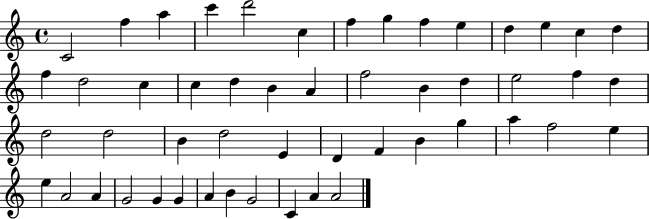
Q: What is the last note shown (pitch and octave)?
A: A4